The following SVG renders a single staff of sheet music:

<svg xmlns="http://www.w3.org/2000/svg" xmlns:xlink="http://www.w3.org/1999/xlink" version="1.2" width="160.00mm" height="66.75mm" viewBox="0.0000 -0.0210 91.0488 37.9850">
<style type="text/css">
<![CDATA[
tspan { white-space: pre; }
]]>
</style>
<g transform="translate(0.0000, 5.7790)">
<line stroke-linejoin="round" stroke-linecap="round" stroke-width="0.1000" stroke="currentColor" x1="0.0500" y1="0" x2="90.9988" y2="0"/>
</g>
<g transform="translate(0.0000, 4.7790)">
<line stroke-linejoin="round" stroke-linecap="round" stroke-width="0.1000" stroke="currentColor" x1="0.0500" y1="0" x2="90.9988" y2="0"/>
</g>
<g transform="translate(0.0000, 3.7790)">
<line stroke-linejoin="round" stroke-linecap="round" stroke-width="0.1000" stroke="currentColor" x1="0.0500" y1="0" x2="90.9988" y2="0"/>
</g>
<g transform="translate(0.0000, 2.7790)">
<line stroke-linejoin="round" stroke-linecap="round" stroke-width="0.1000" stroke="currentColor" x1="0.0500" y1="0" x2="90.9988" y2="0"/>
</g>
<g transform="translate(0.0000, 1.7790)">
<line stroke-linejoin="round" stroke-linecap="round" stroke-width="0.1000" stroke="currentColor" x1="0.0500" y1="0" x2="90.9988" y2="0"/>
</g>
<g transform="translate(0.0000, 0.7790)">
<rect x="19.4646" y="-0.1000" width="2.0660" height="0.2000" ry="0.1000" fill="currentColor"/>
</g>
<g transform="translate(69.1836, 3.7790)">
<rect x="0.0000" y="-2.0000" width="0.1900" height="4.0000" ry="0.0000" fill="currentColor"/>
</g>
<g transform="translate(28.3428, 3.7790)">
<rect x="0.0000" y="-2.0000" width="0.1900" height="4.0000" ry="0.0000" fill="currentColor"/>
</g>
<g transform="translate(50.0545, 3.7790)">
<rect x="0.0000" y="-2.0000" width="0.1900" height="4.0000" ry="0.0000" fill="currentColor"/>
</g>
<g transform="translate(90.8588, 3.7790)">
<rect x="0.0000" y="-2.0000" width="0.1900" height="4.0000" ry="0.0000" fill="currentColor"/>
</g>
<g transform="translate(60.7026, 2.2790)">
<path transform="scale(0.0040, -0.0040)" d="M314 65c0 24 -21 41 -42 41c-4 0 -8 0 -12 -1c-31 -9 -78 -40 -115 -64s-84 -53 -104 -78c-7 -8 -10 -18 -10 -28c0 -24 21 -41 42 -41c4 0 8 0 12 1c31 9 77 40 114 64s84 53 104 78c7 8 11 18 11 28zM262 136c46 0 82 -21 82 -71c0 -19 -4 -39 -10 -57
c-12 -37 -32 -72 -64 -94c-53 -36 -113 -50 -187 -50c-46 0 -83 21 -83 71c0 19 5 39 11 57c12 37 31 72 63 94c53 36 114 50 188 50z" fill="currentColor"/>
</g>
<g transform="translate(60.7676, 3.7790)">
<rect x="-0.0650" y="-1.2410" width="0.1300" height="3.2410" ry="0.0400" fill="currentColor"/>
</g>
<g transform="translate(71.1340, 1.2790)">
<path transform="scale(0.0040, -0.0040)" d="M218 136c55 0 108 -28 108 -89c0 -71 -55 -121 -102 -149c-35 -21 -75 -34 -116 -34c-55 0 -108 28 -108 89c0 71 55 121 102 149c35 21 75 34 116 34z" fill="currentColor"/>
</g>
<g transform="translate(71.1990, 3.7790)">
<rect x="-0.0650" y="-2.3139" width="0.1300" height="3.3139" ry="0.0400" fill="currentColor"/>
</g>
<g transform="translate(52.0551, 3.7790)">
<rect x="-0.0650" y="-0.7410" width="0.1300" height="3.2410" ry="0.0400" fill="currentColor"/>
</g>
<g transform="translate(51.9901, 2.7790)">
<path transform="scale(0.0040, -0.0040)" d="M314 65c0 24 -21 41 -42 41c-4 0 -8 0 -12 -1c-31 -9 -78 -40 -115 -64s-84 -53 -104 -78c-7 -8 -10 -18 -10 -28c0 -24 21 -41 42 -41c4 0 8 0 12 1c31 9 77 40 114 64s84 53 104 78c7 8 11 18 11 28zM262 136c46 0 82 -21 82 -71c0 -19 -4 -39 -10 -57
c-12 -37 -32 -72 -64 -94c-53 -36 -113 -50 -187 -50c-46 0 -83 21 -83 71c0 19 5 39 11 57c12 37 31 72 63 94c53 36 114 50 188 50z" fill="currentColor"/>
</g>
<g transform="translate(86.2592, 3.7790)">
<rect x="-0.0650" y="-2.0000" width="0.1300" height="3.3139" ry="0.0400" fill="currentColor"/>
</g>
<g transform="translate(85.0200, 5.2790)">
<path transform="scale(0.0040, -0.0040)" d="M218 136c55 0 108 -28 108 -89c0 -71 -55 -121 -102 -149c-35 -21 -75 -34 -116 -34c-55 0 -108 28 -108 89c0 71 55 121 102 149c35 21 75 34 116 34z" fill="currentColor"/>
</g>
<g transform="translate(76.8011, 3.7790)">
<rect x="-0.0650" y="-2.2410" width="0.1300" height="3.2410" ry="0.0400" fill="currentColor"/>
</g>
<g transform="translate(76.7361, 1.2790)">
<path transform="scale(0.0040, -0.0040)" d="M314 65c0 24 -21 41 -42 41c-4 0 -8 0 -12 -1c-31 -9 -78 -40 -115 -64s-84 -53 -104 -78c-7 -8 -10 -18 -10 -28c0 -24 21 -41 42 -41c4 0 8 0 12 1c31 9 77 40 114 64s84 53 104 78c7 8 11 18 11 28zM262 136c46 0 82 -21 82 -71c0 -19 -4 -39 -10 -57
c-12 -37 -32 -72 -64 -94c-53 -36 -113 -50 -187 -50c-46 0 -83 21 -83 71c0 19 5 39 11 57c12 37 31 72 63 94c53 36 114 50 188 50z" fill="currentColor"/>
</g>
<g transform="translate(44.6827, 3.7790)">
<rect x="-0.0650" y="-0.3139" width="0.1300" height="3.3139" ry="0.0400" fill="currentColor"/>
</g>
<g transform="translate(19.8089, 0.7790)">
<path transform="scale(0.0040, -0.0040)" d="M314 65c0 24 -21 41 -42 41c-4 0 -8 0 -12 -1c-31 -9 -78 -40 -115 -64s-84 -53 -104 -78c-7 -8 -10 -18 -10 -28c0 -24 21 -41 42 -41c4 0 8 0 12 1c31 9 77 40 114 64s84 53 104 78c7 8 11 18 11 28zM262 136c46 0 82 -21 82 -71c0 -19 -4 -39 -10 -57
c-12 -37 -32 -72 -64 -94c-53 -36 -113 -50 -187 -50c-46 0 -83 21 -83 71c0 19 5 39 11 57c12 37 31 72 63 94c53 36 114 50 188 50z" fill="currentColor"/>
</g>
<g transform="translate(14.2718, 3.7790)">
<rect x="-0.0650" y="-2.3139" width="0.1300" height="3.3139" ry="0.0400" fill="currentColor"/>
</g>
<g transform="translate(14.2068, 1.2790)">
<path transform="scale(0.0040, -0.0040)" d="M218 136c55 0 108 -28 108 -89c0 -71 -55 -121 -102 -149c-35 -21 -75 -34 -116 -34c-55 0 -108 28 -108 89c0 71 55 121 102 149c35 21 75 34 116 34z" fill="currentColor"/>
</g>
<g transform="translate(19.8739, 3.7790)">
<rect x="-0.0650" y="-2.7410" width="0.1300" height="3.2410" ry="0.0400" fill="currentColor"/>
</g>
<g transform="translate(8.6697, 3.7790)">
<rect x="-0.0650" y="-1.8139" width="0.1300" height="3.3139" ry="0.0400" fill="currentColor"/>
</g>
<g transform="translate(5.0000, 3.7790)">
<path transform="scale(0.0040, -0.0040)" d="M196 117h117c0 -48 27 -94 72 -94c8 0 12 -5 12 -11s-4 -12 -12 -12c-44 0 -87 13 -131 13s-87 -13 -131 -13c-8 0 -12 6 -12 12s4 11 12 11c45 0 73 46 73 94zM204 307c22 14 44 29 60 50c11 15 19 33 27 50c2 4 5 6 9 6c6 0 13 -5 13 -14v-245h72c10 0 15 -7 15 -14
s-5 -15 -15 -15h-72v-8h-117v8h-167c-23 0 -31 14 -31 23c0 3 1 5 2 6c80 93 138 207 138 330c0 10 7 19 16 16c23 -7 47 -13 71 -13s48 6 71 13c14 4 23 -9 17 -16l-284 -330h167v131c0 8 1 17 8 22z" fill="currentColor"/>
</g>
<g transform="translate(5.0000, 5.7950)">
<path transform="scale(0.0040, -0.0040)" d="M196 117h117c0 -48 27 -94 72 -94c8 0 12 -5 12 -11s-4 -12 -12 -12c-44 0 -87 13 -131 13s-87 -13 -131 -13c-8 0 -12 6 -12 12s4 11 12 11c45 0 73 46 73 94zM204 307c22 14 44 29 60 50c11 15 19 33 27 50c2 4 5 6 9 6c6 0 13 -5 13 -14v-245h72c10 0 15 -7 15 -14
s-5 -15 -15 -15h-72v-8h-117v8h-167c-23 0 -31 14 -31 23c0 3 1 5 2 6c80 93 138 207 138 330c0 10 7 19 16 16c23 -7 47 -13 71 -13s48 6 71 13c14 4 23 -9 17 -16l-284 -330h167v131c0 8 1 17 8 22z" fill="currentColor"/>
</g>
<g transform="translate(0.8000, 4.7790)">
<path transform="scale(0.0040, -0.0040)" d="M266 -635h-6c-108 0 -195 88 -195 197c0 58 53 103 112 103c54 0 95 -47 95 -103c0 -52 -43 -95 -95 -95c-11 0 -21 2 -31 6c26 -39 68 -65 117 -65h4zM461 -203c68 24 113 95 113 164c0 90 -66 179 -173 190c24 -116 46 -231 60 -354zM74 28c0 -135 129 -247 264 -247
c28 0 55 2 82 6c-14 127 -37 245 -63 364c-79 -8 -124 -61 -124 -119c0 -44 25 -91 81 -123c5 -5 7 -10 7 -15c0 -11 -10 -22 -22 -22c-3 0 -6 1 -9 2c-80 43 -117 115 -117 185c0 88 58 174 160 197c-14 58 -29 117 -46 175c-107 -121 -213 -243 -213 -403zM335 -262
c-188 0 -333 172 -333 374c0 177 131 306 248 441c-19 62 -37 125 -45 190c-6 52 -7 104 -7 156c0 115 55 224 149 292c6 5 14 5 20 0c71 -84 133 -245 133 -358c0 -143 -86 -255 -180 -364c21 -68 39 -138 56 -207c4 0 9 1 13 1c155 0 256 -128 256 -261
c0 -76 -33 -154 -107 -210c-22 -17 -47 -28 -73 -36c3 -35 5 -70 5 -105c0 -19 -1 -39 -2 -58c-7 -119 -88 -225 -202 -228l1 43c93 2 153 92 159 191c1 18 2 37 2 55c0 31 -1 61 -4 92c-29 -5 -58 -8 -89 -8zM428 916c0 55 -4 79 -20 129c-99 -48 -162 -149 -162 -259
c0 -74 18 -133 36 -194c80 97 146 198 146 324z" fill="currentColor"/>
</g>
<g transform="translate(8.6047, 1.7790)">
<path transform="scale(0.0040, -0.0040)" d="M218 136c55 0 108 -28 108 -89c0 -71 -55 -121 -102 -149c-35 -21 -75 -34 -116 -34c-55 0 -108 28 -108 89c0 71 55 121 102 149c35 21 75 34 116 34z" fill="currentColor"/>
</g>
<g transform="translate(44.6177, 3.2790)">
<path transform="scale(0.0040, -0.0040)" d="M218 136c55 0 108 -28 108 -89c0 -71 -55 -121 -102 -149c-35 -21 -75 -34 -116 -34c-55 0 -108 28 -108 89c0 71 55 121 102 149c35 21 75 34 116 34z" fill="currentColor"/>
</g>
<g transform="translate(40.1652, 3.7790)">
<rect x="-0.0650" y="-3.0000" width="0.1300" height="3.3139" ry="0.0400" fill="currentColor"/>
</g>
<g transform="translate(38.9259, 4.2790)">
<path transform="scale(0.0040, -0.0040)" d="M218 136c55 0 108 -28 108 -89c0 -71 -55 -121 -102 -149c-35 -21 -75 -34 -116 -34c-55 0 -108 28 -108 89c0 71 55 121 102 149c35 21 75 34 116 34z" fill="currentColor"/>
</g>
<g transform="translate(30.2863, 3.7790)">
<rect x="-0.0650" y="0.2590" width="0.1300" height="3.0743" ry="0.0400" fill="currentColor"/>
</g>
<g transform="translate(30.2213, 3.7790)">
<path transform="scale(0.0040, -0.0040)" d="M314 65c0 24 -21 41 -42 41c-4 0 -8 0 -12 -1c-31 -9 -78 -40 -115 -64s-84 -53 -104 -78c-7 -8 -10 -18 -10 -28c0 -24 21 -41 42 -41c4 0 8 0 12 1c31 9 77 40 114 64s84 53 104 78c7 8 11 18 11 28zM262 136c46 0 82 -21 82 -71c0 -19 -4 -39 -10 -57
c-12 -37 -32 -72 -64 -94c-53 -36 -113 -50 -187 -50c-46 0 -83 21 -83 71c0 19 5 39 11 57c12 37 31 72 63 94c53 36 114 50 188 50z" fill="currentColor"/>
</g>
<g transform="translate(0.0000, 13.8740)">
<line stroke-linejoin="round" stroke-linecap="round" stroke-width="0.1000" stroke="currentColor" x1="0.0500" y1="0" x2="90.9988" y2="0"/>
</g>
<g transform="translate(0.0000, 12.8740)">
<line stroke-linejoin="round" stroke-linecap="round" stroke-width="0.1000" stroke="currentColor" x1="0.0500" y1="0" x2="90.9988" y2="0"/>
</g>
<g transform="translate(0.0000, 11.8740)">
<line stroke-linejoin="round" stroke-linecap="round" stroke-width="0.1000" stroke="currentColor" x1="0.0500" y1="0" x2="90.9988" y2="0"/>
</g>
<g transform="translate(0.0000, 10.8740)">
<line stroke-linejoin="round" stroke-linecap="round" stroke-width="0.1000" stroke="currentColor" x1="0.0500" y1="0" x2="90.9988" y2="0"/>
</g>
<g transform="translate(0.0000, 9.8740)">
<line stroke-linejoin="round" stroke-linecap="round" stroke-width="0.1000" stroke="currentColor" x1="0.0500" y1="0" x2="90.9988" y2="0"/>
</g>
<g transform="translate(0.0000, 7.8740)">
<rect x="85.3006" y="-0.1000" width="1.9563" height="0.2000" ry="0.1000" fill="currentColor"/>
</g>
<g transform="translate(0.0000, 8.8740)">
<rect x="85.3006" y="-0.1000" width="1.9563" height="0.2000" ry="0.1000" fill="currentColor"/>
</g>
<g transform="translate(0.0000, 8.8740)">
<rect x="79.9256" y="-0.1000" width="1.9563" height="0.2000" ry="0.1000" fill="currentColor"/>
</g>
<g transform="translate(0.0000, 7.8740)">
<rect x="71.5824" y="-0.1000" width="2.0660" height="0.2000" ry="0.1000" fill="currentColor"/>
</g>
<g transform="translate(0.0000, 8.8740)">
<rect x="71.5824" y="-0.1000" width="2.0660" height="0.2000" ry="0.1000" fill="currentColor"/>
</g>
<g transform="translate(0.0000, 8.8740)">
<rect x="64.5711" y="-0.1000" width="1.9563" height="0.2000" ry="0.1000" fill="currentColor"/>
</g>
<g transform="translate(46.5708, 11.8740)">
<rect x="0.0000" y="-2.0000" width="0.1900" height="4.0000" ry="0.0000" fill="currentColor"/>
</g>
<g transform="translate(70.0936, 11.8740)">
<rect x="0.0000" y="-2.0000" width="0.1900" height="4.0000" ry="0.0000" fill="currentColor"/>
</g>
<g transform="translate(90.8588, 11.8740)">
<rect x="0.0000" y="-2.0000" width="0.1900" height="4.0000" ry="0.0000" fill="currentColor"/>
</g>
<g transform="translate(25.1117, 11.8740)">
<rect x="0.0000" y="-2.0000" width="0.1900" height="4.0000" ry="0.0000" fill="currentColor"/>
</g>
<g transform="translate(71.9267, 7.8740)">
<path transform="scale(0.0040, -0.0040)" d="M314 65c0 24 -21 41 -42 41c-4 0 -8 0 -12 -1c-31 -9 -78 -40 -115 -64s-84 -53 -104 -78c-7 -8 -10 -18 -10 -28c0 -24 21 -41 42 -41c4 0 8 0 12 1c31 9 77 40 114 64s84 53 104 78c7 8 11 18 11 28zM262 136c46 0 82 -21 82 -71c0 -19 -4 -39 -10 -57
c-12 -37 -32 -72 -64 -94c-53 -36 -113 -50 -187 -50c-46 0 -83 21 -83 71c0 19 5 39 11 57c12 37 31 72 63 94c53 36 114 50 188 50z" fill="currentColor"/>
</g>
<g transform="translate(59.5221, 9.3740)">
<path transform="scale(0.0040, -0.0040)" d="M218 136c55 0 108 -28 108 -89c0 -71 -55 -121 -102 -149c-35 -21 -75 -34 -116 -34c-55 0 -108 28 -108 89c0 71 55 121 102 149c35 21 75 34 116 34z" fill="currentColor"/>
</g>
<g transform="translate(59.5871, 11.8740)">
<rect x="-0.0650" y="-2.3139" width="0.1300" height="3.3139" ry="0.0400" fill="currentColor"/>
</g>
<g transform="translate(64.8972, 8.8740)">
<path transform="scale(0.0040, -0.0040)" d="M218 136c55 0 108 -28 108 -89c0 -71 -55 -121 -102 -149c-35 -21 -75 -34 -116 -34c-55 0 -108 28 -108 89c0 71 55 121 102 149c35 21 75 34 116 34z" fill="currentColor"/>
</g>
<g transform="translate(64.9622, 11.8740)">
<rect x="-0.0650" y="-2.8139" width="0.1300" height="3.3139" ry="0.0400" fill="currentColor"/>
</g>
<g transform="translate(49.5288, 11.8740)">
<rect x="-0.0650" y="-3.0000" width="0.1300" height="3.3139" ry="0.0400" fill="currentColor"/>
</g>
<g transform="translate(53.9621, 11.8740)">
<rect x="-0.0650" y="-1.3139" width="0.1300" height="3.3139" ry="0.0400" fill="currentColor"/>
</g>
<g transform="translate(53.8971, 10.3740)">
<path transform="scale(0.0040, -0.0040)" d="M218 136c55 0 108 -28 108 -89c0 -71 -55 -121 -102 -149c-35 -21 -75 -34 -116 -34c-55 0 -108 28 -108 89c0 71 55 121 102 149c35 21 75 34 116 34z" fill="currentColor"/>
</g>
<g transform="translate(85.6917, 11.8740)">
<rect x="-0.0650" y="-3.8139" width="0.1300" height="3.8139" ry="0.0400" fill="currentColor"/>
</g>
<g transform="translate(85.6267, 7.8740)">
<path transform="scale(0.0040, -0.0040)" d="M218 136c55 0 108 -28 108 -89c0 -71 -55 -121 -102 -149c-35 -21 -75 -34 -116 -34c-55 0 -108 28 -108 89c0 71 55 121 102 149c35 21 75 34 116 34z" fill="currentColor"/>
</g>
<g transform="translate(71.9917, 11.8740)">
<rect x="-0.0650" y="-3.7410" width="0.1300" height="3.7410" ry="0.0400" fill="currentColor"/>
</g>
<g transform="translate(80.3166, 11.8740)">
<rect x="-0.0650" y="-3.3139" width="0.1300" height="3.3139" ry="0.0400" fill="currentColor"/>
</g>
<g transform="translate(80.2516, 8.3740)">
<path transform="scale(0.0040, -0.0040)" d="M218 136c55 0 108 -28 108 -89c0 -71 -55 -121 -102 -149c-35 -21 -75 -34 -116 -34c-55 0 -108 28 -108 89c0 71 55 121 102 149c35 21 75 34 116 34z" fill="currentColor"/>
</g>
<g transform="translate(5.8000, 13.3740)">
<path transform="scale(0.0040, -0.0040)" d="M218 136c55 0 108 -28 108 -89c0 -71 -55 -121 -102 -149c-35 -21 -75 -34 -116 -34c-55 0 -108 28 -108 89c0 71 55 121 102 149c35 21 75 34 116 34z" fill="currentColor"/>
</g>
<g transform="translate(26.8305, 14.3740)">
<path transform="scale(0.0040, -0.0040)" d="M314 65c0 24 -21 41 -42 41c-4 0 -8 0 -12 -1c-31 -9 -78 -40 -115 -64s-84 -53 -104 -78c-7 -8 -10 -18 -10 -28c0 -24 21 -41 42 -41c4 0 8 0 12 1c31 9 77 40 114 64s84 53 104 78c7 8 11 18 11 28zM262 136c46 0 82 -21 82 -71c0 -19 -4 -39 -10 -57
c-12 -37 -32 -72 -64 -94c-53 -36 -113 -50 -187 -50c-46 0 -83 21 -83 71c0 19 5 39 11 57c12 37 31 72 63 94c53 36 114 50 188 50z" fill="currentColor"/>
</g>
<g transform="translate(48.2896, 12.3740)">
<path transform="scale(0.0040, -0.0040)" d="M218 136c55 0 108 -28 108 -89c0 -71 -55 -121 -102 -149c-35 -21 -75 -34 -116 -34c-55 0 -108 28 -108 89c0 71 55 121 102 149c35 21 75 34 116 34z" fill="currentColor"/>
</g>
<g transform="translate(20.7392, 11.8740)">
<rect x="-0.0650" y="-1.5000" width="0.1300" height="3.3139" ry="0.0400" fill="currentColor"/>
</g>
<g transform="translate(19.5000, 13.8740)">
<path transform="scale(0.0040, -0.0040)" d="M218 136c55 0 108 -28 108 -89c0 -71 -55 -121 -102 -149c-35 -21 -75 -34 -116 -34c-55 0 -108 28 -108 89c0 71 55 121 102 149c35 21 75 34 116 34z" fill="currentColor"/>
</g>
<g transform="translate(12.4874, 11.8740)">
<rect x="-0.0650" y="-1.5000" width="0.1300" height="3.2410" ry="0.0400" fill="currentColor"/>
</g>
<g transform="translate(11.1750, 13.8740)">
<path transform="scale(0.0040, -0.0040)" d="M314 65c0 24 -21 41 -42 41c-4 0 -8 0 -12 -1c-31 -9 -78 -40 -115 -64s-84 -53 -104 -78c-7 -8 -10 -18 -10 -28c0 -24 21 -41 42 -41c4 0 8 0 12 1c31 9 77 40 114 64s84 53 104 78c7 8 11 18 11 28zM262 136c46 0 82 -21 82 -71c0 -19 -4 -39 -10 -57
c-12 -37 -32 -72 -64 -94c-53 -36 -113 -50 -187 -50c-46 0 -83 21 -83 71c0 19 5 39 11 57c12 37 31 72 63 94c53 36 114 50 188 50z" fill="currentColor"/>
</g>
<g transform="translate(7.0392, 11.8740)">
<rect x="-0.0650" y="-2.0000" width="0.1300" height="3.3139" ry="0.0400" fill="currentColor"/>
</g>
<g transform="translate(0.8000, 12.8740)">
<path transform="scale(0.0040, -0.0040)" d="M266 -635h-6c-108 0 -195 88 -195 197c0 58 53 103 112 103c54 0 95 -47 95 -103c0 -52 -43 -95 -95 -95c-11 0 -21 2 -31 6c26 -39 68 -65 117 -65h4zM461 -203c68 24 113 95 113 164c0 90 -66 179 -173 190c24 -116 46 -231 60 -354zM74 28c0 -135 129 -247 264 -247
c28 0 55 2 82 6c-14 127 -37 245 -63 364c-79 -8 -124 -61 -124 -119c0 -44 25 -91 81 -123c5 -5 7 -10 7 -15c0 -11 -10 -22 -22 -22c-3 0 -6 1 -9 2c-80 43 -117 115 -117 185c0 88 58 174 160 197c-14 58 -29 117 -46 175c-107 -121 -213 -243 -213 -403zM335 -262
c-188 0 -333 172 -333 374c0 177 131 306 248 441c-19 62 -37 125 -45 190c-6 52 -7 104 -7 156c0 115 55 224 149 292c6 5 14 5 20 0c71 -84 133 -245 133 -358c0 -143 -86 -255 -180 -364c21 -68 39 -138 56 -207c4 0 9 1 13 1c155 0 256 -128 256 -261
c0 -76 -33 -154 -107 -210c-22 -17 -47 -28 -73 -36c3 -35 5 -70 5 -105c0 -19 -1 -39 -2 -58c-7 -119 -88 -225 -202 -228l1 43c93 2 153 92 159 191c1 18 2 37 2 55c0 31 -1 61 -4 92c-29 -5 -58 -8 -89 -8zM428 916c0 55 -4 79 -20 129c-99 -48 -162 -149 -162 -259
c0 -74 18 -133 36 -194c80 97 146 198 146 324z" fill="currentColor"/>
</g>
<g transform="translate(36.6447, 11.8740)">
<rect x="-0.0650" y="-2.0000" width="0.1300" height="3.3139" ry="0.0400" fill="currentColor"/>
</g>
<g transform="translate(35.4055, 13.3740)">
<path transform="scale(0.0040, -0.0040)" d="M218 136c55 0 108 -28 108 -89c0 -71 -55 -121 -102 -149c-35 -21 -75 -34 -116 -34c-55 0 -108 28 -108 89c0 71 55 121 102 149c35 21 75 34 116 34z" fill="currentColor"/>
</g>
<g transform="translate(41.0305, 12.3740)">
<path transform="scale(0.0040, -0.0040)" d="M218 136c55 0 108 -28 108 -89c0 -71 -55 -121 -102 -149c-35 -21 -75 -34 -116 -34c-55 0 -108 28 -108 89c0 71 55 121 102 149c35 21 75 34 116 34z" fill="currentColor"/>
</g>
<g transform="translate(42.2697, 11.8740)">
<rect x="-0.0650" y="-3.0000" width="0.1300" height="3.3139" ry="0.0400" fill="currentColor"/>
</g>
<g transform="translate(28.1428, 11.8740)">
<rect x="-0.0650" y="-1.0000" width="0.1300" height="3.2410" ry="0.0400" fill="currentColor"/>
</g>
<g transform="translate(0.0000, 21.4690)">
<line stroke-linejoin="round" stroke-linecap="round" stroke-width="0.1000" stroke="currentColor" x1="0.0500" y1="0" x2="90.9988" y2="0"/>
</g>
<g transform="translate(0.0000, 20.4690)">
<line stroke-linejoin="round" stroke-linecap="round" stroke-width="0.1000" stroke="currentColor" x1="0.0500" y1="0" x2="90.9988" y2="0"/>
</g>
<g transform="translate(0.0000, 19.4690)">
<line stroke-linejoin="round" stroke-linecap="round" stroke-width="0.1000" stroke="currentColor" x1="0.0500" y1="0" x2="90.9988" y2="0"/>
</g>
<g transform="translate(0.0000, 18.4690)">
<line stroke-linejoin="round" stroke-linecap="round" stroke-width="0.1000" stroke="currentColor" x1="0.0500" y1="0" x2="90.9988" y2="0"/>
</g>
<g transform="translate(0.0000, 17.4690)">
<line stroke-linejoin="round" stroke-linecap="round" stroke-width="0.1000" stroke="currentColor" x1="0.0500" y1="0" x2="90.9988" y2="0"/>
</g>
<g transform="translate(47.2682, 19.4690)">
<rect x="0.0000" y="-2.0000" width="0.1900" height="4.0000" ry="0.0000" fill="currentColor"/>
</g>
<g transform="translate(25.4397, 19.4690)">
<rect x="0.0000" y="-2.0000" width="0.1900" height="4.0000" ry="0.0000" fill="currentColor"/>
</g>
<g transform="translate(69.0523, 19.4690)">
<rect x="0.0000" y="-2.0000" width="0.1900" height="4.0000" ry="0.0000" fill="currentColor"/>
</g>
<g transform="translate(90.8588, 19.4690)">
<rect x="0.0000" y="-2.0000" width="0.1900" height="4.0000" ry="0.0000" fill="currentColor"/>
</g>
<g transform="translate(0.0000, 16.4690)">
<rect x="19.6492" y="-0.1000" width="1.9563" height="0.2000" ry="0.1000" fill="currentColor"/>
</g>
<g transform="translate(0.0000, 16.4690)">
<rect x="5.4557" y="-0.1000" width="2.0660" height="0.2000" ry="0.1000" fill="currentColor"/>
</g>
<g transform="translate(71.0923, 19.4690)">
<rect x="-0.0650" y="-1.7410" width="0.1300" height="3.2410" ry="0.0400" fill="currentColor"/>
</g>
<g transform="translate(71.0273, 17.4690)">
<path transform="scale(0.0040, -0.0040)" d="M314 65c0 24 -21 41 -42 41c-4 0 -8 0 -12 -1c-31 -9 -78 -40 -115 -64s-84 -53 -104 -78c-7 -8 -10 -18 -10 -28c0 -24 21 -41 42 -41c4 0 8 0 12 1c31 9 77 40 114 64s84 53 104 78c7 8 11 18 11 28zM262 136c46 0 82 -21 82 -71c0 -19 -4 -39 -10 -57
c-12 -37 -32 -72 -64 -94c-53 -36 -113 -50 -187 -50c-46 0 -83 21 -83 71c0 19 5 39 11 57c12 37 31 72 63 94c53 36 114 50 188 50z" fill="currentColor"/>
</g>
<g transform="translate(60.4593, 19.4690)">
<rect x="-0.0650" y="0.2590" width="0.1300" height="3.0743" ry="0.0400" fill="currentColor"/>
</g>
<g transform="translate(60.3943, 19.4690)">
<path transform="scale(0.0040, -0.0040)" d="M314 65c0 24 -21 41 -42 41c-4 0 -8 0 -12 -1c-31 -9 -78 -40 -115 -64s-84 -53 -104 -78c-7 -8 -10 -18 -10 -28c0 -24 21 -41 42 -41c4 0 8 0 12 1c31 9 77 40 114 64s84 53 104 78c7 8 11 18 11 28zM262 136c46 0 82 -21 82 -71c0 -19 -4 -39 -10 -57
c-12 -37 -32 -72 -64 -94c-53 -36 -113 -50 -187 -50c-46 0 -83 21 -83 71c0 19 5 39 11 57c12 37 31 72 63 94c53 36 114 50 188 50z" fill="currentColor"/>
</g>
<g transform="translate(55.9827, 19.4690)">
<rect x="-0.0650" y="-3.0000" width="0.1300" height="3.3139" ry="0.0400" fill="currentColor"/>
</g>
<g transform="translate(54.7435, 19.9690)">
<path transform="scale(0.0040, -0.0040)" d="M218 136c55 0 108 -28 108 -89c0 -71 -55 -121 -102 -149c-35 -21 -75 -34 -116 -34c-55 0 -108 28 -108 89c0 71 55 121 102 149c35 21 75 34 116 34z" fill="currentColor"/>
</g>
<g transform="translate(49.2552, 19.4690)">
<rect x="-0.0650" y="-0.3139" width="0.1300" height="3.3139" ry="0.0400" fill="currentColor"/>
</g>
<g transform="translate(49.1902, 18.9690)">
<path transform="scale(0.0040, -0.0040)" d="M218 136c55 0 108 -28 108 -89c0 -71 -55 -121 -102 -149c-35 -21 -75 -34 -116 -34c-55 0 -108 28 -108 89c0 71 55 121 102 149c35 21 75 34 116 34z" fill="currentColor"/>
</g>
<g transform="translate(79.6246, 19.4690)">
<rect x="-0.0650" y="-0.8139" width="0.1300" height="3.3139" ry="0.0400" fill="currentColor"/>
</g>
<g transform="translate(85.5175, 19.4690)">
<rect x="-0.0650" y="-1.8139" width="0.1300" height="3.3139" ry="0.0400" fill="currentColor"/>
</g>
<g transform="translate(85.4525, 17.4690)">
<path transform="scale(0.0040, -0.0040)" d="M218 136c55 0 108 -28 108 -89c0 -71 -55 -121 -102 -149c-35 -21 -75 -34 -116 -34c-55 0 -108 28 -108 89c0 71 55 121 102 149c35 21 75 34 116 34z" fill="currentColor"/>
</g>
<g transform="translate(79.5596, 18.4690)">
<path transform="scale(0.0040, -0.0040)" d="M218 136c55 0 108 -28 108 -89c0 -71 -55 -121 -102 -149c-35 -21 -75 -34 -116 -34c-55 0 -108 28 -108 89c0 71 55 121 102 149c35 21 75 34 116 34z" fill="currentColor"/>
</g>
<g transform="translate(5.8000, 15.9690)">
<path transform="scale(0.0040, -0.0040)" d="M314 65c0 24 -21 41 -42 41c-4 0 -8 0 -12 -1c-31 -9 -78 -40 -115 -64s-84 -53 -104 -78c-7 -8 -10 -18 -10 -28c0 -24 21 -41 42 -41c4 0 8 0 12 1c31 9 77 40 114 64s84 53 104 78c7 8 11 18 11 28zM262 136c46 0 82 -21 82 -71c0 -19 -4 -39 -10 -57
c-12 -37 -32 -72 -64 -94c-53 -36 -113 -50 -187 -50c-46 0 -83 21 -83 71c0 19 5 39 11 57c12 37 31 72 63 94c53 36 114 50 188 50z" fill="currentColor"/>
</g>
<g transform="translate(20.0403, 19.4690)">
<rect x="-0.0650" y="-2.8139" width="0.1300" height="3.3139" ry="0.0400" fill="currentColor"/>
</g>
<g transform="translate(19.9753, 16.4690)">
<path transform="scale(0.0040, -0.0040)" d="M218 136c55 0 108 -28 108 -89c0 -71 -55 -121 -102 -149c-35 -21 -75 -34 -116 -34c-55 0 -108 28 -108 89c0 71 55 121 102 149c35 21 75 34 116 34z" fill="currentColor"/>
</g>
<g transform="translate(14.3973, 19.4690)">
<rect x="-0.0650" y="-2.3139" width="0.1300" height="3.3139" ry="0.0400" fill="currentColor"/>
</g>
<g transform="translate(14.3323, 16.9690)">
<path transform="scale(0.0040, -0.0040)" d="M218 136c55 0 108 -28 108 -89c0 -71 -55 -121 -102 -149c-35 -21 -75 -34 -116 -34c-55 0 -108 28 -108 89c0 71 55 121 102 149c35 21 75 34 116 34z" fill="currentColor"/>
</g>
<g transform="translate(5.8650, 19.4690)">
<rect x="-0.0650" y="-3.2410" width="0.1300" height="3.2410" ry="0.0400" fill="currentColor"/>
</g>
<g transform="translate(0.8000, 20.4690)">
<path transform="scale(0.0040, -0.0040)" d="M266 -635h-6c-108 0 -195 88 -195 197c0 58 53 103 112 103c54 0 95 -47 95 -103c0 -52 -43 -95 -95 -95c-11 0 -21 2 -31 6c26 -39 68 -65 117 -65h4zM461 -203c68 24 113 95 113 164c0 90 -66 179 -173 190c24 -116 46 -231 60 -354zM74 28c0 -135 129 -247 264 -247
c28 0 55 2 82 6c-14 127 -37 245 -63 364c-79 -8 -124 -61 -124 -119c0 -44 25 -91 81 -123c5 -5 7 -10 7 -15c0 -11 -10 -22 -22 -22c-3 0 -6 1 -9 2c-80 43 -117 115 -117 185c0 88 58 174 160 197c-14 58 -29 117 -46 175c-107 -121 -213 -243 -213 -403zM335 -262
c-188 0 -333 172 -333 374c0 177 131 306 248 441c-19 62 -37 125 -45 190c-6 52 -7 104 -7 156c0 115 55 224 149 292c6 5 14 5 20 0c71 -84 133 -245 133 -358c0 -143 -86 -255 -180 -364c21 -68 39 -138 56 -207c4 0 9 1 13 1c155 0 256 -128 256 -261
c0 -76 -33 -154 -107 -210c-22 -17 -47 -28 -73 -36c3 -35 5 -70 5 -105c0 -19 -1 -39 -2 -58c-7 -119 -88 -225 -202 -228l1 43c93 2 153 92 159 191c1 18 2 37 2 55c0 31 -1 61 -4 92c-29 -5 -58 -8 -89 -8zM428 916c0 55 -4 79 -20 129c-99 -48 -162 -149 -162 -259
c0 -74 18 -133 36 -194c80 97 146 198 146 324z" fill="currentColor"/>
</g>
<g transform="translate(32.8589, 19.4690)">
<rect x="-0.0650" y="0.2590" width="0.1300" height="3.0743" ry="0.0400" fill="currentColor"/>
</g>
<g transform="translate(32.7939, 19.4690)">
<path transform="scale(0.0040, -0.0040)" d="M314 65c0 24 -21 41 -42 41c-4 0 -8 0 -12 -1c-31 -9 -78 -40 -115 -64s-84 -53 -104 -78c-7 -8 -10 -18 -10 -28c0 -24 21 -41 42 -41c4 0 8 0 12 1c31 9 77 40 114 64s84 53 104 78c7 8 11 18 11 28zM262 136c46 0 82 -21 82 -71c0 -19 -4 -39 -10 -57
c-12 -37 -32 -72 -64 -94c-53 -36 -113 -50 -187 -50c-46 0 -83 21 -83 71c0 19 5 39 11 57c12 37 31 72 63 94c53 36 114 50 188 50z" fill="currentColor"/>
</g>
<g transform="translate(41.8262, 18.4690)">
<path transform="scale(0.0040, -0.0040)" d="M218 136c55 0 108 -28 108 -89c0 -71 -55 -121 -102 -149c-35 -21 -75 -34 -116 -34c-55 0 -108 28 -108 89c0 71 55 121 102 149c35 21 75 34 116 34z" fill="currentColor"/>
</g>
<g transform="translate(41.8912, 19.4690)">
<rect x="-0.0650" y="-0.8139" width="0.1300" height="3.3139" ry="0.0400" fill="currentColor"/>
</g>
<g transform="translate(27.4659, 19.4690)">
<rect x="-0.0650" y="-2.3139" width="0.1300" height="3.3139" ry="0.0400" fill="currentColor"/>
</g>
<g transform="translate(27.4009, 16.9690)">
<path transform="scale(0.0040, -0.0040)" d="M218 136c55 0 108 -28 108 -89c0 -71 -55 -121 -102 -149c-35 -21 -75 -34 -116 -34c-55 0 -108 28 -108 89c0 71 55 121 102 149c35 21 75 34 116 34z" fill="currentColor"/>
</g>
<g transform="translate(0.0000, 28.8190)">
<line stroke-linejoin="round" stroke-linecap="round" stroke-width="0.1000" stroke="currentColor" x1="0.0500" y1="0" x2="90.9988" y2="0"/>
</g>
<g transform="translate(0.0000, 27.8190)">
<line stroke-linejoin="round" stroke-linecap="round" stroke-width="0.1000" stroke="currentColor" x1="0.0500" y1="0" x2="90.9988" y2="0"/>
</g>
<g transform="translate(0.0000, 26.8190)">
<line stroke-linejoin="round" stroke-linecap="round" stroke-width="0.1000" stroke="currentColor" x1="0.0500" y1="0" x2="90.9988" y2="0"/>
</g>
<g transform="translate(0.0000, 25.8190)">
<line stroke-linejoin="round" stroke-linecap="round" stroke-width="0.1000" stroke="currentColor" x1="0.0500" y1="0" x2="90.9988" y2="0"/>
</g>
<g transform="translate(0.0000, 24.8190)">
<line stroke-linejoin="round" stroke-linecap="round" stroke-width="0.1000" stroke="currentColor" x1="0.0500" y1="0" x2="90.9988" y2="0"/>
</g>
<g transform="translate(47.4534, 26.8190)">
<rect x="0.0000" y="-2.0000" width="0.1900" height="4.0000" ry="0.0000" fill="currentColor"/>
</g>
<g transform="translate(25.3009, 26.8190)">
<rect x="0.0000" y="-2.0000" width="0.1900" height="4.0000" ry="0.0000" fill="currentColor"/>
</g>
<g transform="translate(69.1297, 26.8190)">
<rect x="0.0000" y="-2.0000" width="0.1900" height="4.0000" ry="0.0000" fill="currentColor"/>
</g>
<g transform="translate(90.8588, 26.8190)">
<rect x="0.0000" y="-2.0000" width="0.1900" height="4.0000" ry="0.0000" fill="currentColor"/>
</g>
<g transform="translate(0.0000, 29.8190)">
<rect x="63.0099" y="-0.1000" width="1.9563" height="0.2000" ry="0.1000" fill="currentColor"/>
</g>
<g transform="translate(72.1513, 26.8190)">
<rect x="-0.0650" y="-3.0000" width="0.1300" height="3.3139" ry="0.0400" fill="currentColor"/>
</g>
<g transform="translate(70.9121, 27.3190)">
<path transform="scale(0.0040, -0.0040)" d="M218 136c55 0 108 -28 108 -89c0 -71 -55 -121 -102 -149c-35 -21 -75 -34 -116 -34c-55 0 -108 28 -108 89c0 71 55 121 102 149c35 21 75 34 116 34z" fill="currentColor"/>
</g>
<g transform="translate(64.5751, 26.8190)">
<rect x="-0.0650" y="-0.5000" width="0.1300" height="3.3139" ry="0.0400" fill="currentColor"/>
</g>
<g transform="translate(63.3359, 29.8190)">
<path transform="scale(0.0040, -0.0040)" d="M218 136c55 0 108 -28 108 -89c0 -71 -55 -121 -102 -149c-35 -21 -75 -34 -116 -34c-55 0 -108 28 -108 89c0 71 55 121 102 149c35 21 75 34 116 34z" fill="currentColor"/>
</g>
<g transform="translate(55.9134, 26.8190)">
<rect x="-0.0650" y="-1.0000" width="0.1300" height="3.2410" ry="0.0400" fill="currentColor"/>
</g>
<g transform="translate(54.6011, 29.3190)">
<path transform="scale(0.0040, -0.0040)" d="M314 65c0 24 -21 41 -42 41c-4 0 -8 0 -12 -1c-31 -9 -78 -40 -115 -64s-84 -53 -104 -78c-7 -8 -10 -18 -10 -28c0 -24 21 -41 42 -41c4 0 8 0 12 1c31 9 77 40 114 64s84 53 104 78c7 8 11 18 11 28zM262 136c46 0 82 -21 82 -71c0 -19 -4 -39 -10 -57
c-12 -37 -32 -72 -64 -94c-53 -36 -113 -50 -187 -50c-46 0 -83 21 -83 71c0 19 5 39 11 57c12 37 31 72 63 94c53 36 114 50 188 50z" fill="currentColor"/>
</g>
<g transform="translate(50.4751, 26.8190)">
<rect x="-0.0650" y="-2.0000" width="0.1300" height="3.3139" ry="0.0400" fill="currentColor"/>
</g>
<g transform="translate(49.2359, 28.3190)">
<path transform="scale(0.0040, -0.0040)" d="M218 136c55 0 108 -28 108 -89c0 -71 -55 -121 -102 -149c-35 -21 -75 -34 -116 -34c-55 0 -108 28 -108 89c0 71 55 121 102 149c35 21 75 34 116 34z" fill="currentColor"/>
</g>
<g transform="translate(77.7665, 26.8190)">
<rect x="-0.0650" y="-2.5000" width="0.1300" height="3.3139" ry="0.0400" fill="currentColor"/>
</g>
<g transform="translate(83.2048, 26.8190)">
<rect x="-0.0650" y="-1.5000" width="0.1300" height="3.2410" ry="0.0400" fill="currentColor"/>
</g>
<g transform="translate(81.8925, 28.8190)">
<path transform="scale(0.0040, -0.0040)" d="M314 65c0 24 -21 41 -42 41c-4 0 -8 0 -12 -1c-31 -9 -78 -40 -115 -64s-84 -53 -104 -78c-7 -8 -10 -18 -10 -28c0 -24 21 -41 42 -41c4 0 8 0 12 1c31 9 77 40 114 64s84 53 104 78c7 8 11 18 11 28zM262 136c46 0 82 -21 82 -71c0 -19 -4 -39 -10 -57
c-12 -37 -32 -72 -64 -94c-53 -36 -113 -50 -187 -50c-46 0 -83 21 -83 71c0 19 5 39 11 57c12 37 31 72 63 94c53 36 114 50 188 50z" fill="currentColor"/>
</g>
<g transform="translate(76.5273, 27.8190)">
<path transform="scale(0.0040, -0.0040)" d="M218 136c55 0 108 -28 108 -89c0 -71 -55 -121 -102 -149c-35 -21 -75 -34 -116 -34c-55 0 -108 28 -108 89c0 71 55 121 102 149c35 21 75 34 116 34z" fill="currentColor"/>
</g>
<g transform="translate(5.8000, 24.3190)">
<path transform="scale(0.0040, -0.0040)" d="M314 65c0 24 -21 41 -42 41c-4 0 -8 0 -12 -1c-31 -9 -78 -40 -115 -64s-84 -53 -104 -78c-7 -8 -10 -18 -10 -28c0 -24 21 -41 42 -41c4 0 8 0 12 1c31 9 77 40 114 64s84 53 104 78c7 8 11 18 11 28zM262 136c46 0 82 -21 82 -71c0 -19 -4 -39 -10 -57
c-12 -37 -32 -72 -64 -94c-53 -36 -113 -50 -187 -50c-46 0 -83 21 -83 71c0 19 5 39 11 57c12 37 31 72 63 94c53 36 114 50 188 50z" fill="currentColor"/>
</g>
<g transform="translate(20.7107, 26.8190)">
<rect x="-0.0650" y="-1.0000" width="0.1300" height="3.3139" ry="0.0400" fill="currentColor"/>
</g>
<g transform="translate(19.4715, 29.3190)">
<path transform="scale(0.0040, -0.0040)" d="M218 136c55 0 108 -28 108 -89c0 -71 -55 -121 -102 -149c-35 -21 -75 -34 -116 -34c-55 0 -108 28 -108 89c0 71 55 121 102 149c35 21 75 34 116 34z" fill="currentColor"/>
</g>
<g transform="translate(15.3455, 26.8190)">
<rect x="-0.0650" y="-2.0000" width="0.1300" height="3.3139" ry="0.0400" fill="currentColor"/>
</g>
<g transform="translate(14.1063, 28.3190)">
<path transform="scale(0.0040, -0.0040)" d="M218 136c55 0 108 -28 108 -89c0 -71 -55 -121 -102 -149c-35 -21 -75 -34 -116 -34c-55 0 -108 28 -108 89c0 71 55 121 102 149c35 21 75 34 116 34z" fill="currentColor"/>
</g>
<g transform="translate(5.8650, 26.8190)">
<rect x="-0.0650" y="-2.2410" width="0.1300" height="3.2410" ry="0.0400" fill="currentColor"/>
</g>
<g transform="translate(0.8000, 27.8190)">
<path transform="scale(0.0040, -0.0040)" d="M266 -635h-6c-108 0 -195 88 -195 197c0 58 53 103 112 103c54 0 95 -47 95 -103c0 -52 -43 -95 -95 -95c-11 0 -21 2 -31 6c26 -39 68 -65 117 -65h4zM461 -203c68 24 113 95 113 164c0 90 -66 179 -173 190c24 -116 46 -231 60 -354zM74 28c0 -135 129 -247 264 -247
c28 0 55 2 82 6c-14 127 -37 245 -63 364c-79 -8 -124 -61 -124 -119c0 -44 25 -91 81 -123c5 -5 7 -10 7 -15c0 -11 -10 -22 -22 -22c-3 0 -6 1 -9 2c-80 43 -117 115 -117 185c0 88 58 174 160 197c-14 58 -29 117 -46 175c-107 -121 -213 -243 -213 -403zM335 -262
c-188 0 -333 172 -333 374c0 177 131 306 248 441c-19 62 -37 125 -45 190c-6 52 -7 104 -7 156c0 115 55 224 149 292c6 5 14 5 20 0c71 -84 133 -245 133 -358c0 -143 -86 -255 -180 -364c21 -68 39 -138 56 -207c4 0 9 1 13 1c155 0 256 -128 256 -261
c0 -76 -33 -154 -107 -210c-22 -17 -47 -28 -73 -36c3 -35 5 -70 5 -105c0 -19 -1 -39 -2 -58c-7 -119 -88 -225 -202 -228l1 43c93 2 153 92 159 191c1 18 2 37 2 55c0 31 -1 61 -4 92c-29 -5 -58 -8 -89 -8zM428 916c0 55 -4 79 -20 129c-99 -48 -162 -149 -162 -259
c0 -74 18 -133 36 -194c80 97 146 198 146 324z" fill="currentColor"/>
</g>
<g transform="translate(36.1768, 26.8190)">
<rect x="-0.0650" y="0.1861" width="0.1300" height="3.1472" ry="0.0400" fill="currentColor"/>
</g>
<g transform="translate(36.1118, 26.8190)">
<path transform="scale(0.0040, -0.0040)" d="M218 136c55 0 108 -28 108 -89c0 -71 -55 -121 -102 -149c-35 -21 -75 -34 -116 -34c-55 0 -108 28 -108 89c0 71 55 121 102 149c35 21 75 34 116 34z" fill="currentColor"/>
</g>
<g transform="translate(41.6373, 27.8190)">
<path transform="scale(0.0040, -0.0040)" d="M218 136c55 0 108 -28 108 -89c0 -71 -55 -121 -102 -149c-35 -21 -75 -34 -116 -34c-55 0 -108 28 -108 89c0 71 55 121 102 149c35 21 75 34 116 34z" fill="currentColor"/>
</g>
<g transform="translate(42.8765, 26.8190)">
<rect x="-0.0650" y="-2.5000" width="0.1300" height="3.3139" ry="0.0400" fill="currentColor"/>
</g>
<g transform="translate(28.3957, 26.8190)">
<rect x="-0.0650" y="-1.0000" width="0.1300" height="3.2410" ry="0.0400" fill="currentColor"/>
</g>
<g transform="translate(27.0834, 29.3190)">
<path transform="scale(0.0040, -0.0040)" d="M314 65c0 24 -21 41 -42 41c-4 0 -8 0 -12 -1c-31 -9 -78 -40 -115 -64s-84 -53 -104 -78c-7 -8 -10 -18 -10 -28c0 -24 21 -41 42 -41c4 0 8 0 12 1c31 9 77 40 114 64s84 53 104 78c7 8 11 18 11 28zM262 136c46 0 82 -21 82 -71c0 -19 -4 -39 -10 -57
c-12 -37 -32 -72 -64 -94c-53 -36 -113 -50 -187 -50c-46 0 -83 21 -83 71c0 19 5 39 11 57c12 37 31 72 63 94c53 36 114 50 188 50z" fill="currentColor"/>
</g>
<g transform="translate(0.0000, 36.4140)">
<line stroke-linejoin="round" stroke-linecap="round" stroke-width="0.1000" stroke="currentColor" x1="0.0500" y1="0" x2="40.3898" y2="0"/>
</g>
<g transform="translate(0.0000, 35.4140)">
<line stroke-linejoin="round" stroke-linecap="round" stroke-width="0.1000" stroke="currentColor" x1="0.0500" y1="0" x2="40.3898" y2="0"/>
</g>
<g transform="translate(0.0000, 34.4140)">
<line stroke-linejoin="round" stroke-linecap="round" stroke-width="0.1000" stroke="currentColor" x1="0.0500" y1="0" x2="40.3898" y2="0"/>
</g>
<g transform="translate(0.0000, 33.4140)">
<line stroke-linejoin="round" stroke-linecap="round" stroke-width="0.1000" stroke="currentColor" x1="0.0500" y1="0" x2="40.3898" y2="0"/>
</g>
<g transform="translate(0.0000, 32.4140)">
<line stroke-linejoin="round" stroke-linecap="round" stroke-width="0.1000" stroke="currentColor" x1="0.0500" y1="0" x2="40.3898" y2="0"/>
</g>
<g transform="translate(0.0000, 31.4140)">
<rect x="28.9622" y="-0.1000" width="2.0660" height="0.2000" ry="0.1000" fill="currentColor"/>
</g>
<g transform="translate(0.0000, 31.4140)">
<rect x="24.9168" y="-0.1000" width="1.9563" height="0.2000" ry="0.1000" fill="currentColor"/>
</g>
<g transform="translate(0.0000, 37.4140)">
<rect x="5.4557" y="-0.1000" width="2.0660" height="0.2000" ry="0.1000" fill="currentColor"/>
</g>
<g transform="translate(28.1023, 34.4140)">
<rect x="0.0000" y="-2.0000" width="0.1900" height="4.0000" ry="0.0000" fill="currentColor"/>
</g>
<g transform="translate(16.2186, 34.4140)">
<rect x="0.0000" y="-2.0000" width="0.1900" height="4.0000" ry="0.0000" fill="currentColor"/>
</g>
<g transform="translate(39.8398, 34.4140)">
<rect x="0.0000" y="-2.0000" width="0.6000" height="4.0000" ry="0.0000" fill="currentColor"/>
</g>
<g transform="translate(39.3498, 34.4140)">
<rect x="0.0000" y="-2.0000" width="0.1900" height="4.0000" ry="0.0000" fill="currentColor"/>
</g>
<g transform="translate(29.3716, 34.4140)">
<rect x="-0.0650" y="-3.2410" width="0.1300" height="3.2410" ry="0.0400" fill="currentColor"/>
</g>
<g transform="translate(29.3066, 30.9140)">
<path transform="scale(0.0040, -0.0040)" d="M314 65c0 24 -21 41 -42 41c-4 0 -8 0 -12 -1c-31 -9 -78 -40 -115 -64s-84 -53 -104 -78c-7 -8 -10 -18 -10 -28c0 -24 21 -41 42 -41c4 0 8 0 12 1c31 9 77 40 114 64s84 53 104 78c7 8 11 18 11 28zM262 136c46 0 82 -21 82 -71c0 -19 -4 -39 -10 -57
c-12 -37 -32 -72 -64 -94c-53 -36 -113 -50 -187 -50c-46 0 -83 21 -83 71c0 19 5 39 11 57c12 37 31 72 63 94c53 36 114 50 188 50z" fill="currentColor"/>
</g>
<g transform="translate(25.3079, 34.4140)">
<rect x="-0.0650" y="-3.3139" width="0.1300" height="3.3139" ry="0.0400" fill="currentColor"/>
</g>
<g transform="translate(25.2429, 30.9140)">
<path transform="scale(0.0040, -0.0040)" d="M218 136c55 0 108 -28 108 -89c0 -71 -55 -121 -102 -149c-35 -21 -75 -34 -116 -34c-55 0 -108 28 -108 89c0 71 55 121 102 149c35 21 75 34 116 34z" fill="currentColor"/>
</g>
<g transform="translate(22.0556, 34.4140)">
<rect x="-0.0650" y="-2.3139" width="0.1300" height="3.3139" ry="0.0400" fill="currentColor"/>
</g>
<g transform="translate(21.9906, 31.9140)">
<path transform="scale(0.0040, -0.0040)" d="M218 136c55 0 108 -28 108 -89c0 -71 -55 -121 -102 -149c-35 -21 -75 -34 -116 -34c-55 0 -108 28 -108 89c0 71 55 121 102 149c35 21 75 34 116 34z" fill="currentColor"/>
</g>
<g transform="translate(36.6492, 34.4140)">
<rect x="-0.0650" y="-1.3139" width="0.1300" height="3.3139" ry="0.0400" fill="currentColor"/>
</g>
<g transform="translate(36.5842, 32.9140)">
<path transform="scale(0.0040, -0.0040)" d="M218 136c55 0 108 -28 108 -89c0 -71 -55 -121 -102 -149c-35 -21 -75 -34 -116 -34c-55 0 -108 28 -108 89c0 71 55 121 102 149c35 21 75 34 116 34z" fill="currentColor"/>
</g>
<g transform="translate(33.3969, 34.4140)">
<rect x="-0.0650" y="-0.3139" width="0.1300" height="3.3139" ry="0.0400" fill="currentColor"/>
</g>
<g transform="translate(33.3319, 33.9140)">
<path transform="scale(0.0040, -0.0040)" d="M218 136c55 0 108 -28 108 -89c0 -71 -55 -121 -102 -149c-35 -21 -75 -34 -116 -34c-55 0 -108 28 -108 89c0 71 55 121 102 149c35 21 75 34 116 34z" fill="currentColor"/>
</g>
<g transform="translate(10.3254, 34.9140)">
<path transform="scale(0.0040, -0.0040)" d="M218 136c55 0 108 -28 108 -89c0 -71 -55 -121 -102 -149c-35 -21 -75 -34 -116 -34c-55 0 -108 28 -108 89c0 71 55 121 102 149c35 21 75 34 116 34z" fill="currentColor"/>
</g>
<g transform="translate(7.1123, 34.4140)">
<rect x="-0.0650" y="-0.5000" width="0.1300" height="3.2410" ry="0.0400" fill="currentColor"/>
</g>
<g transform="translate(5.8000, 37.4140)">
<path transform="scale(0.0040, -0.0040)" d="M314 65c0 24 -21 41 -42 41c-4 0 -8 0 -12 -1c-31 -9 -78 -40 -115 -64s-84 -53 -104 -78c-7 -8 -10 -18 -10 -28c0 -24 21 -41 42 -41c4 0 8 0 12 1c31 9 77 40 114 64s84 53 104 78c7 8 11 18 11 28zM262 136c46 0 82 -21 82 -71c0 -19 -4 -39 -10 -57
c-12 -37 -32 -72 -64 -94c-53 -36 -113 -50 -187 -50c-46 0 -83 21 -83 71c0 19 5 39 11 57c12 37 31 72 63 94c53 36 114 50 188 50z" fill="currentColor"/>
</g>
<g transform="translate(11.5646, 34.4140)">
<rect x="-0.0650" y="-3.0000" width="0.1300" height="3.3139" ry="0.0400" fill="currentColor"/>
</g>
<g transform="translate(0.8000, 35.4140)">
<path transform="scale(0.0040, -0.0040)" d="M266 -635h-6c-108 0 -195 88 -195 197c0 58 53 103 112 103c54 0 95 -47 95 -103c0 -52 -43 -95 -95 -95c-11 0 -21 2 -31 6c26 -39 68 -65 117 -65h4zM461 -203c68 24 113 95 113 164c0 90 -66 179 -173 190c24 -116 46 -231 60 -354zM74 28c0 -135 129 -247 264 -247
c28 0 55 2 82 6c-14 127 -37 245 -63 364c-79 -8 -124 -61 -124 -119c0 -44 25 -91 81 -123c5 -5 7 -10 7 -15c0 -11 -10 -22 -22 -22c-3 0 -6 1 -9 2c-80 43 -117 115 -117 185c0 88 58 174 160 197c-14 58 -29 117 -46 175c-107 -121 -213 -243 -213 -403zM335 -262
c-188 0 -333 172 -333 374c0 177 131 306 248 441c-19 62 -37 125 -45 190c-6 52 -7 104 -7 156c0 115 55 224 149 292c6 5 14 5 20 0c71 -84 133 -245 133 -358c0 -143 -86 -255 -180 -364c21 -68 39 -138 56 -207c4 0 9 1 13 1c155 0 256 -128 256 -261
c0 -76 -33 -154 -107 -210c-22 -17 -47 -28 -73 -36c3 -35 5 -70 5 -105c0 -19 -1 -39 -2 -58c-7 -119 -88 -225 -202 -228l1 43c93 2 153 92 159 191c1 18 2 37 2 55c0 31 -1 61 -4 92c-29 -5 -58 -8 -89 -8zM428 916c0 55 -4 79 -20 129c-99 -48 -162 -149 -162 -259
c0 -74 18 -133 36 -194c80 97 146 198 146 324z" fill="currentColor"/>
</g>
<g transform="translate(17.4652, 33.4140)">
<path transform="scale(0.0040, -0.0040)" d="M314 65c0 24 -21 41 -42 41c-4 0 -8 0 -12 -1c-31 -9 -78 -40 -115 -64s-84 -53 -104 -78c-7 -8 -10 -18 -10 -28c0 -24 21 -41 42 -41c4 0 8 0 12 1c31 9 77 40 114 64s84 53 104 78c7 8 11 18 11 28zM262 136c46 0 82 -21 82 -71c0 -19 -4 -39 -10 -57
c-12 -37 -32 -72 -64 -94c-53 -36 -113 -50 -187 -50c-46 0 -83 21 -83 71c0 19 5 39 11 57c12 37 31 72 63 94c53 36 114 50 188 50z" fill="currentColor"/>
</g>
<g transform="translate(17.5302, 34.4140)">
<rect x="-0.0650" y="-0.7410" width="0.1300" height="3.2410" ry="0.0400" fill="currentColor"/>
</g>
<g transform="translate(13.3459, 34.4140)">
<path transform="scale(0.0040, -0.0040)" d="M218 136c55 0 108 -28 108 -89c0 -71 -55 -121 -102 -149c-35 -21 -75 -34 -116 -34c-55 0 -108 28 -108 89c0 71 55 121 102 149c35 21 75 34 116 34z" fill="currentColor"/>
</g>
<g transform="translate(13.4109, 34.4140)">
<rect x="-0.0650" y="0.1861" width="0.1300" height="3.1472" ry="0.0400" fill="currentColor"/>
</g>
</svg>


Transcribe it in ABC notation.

X:1
T:
M:4/4
L:1/8
K:C
f2 g2 a4 | B4 A2 c2 | d4 e4 | g2 g4 F2 |
F2 E4 E2 | D4 F2 A2 | A2 e2 g2 a2 | c'4 b2 c'2 |
b4 g2 a2 | g2 B4 d2 | c2 A2 B4 | f4 d2 f2 |
g4 F2 D2 | D4 B2 G2 | F2 D4 C2 | A2 G2 E4 |
C4 A2 B2 | d4 g2 b2 | b4 c2 e2 |]